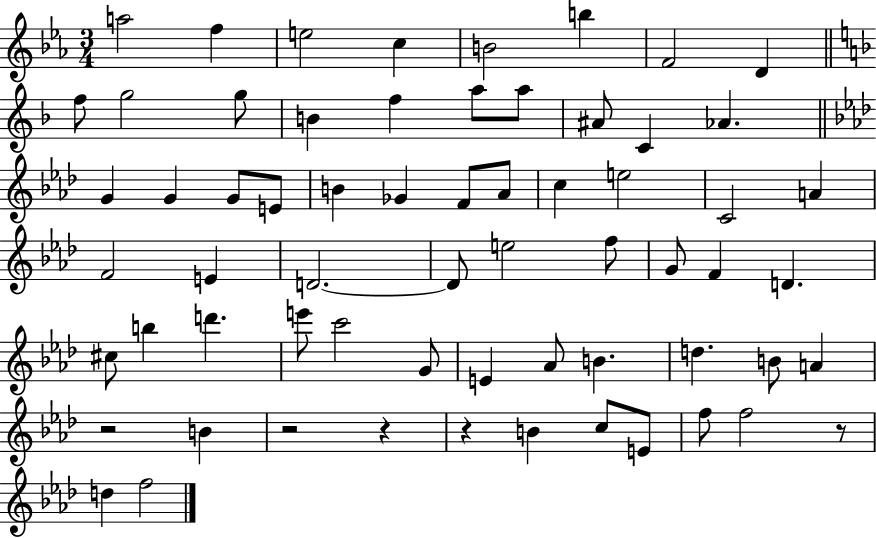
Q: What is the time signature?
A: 3/4